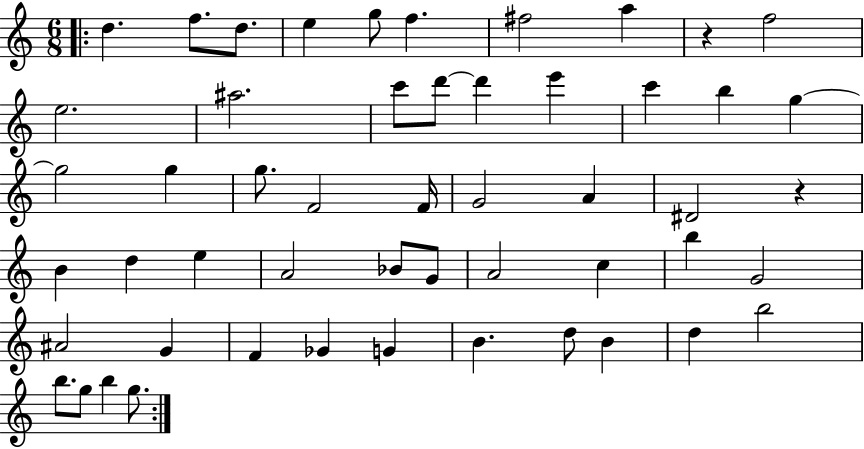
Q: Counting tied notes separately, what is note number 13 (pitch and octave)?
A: D6